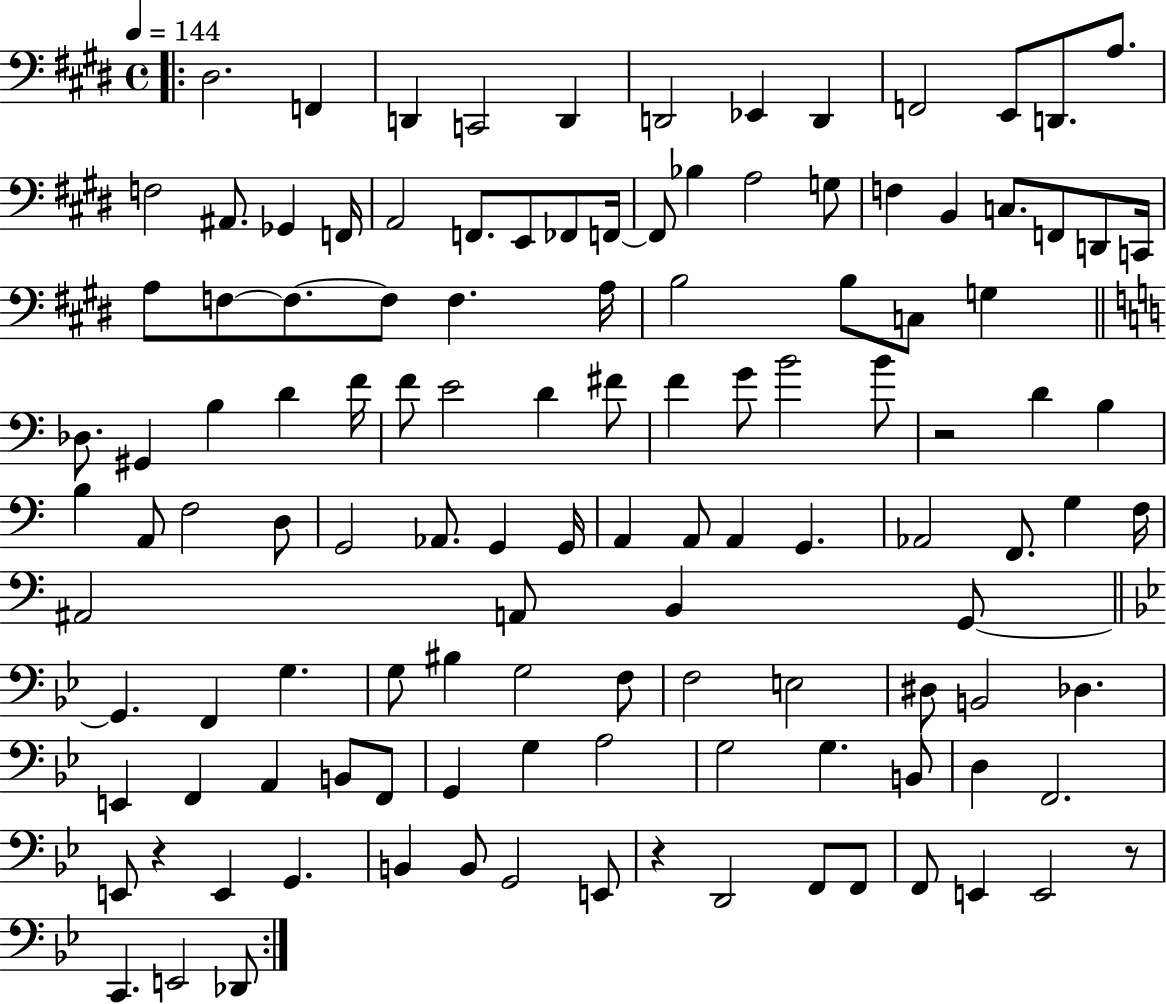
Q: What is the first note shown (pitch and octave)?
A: D#3